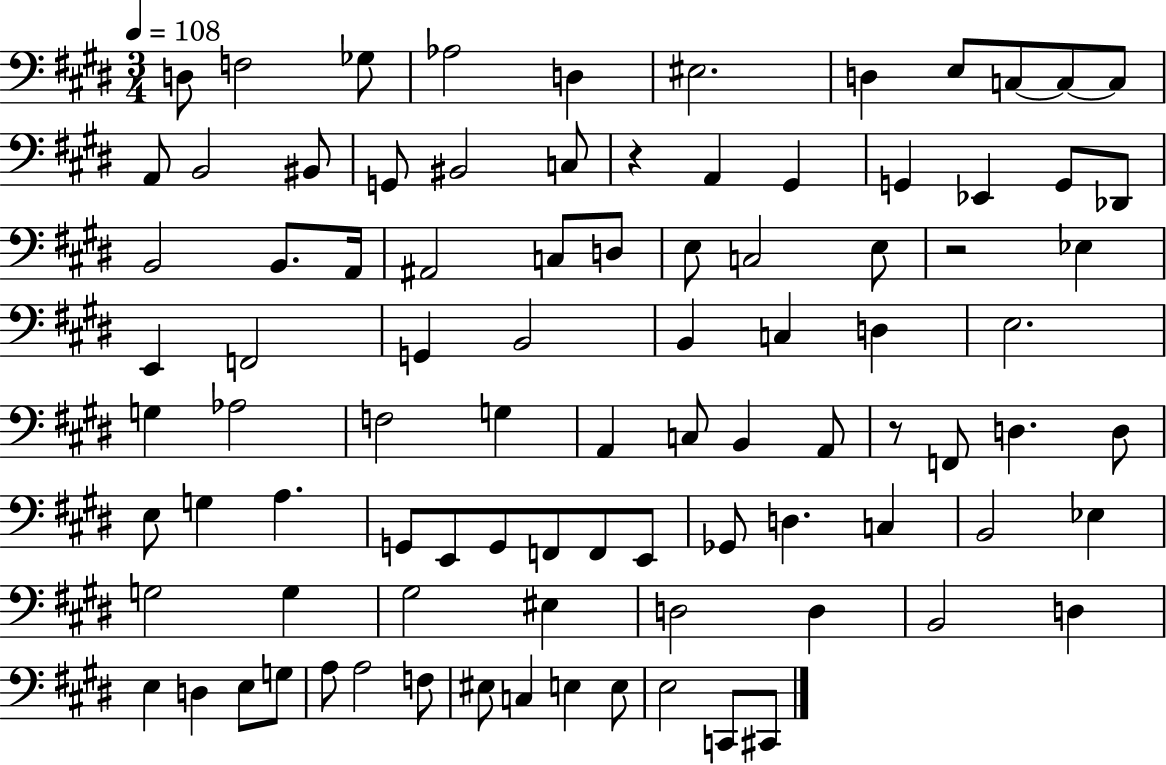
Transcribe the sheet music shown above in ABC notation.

X:1
T:
M:3/4
L:1/8
Q:1/4=108
K:E clef=bass
=D, =F,4 _G, | _A,4 =D,2 | ^E,6 | =D,2 E, =C,- =C,- =C, |
A,, B,,4 ^B,, | =G,, ^B,,4 =C, | z2 A,,2 G,,2 | =G,,2 _E,,2 =G,, _D,, |
B,,4 B,,3/2 A,,/2 | ^A,,4 =C, =D, | E, =C,4 E, | z4 _E,2 |
E,,2 =F,,4 | =G,,2 B,,4 | B,,2 =C,2 =D,2 | E,6 |
=G,2 _A,4 | =F,4 =G,2 | A,,2 =C, B,,2 A,, | z =F,, =D,3 =D, |
E, =G,2 A,3 | =G,, E,, =G,, =F,, =F,, E,, | _G,, =D,3 =C,2 | B,,4 _E,2 |
=G,4 =G,2 | G,4 ^E,2 | =D,4 =D,2 | B,,4 =D,2 |
E,2 =D,2 E, =G, | A, A,4 =F, | ^E, =C,2 =E,2 =E, | E,4 =C,, ^C,, |]